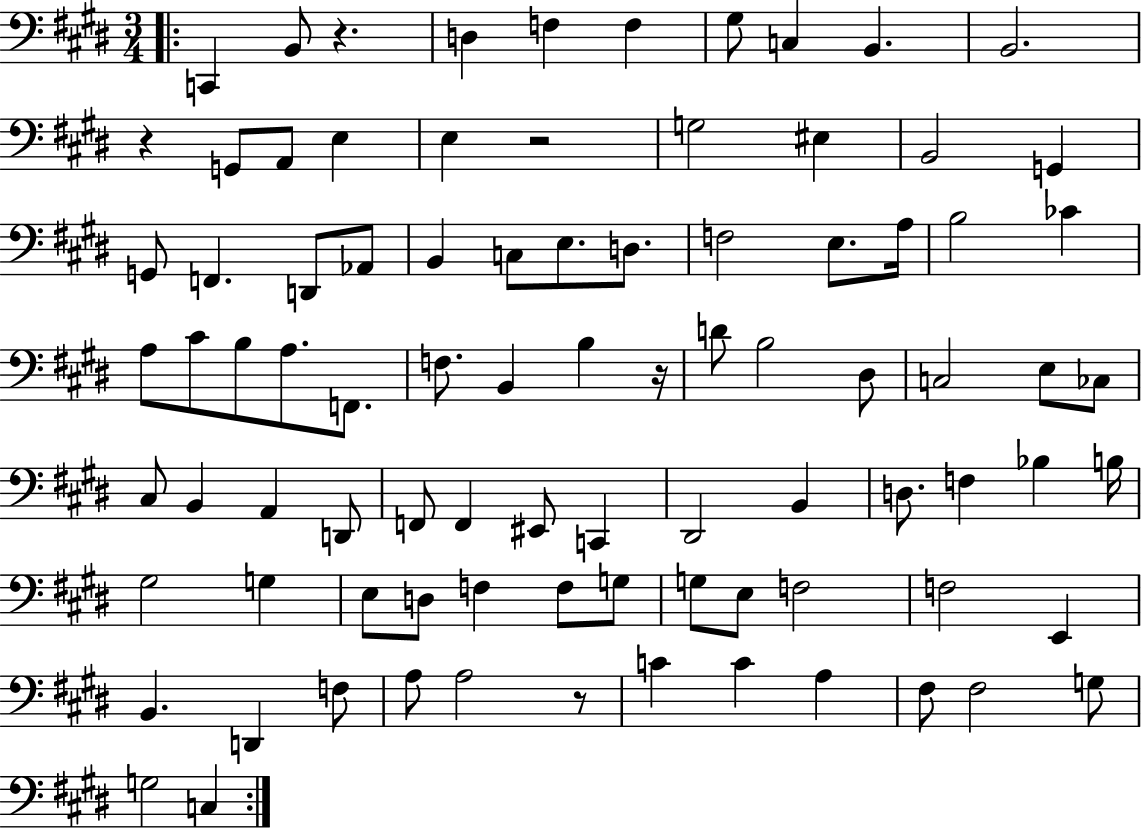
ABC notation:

X:1
T:
M:3/4
L:1/8
K:E clef=bass
|: =C,,2 B,, z3 | =D,2 =F,2 =F,2 | G, =C,2 B,,3 | B,,6 |
z2 =G,, A,, E,2 | E,2 z4 | =G,4 ^E,2 | B,,4 =G,,2 |
=G,, =F,,3 =D,, _A,, | B,,2 =C, E,3/2 =D,3/2 | =F,4 E,3/2 A,/2 | B,4 _C2 |
A, C B, A,3/2 =F,,3/2 | =F,3/2 B,,2 B,2 z/2 | =D B,4 ^D, | =C,4 E, _C, |
C, B,,2 A,,2 =D,, | =F,, =F,,2 ^E,, =C,,2 | D,,4 B,,2 | =D,3/2 =F,2 _B,2 =B,/2 |
G,4 =G,2 | E, =D, =F,2 =F, =G, | =G, E, =F,4 | =F,4 E,,2 |
B,,3 =D,,2 =F, | A, A,4 z | =C2 =C2 A,2 | F, F,4 =G, |
=G,4 =C,2 :|